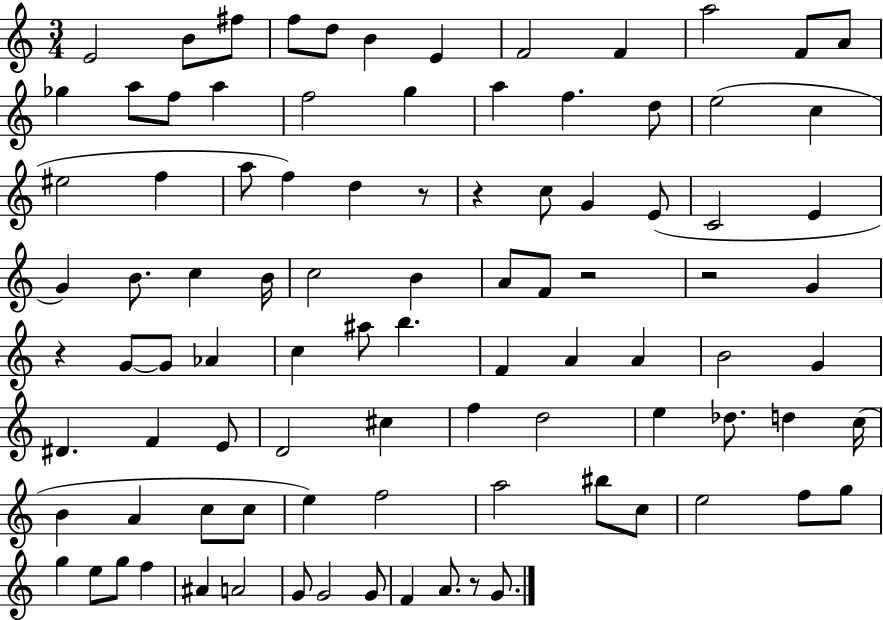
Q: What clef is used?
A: treble